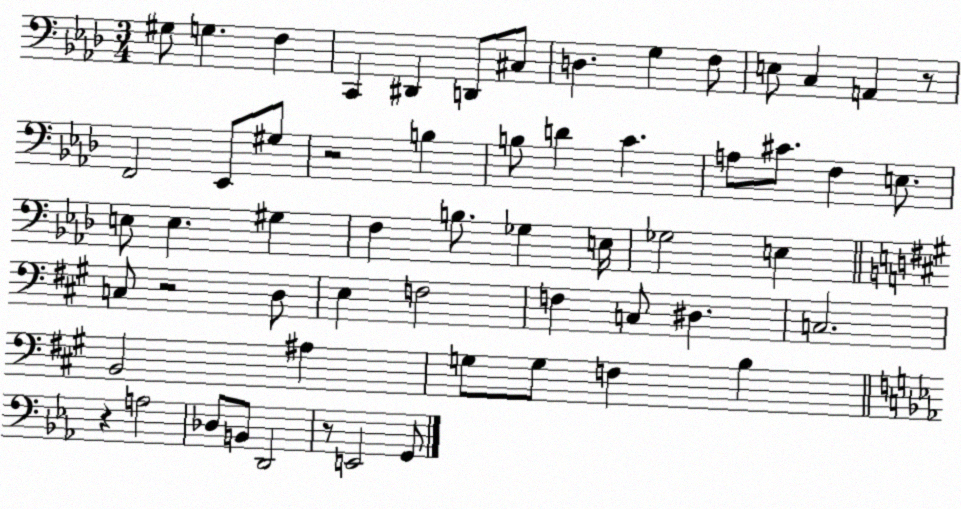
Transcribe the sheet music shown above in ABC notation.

X:1
T:
M:3/4
L:1/8
K:Ab clef=bass
^G, =G,3 F,2 | C,,2 ^D,,2 =D,, ^C, | =D,3 G,2 F, | =E, C,2 =A,,2 z |
F,,4 E,, ^G, | z4 =B,2 | =B, =D2 C3 | =A, ^C3/2 F,2 =E,3/2 |
=E, =E,3 ^G,2 | F,2 =B,3/2 _G,2 =E,/2 | _G,4 =E,2 ||
K:A clef=bass
=C, z4 D, | E,2 =F,4 | =F,2 =C, ^D,3 | =C,6 |
B,,4 ^A,2 | =G, =G, =F,2 B,2 ||
K:Eb clef=bass
z2 =A,4 | _D, =B,, =D,,4 | z =E,,4 G,, |]